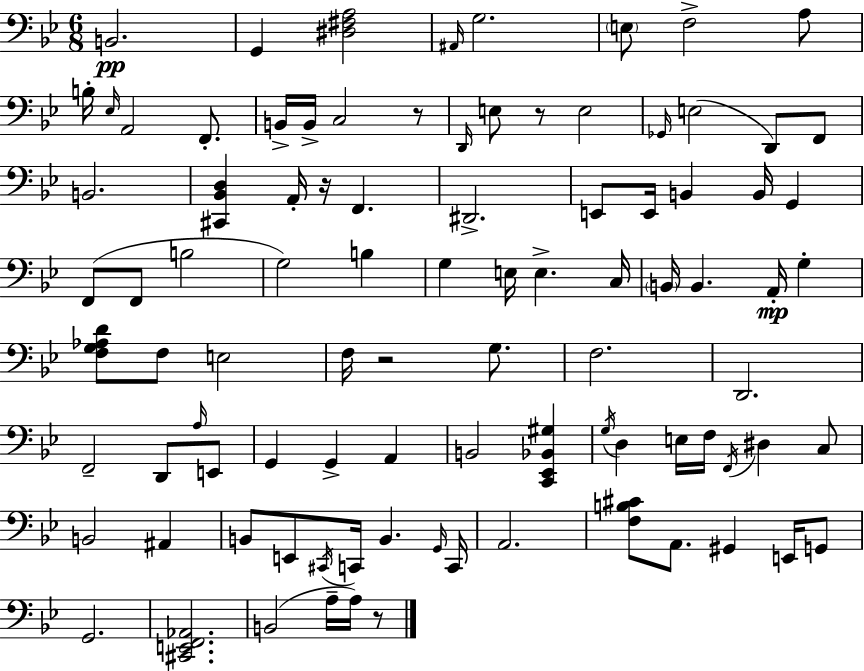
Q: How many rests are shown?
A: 5